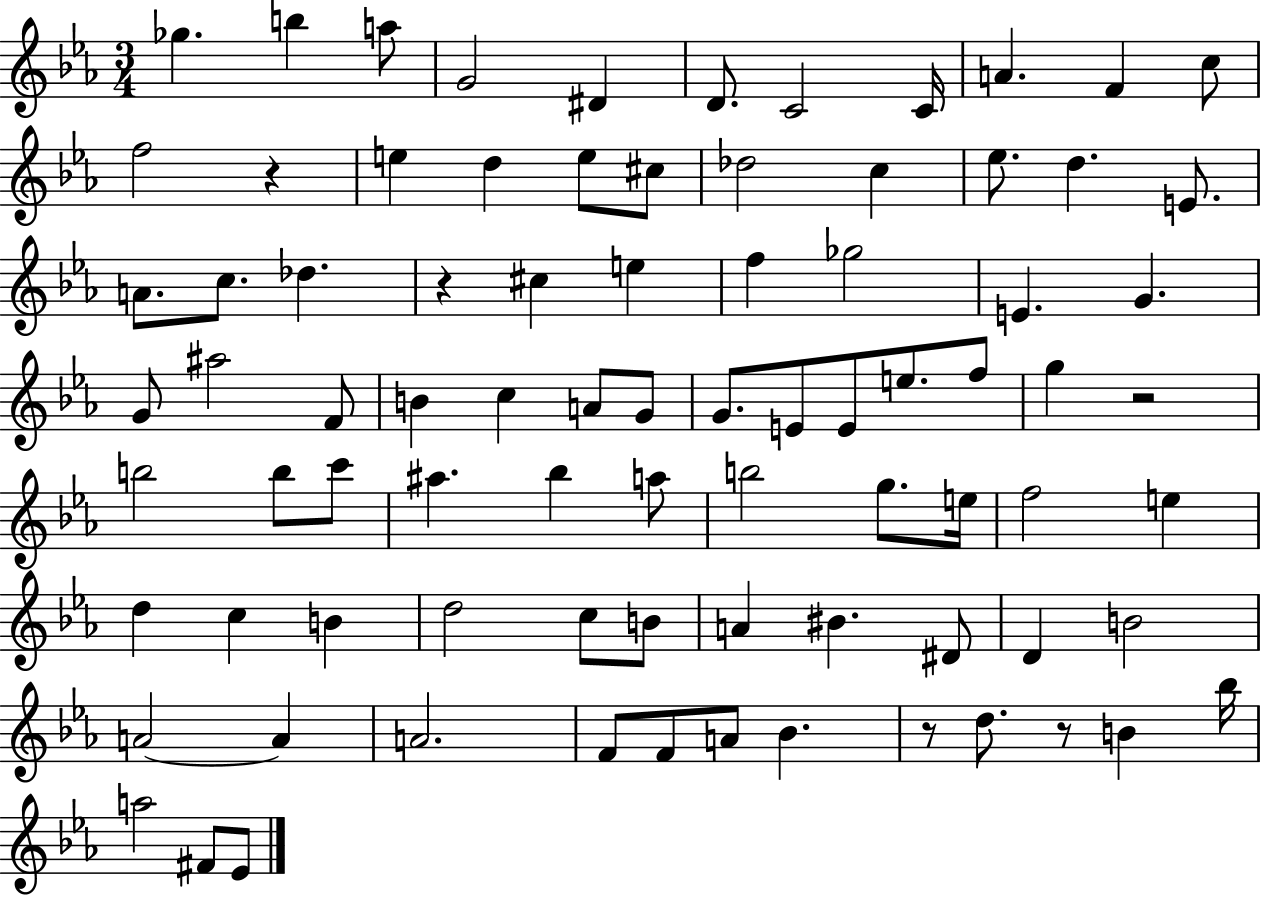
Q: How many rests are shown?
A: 5